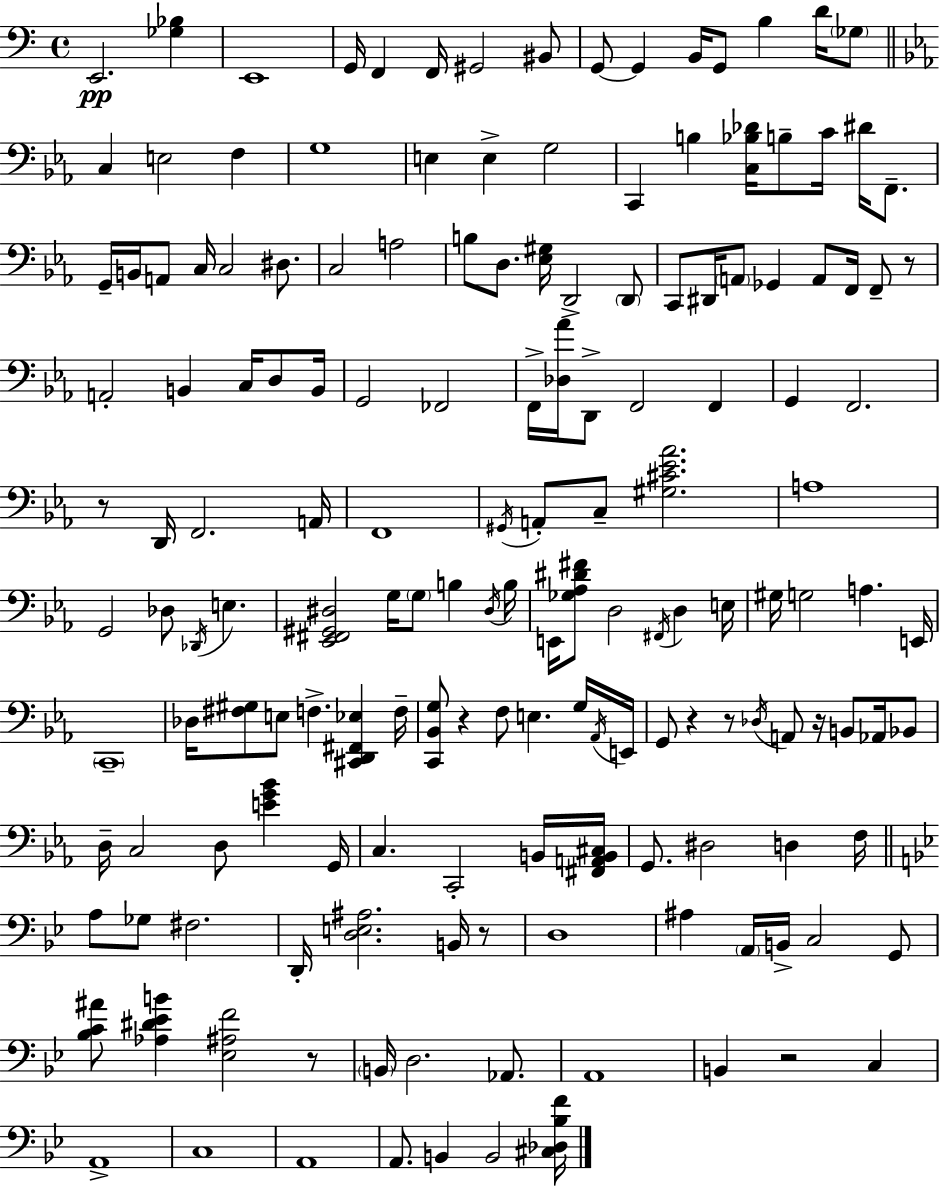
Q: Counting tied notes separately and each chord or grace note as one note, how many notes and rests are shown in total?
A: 161